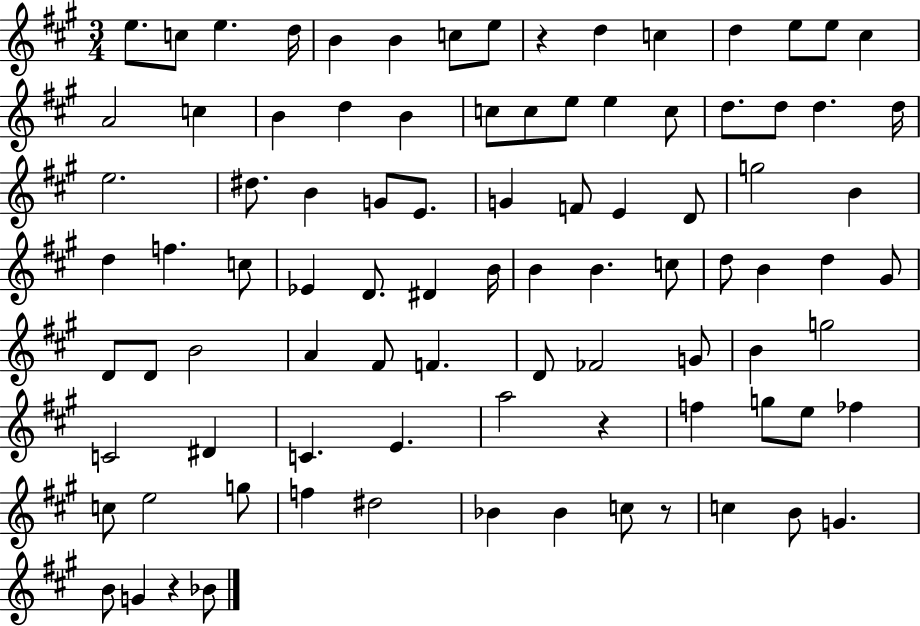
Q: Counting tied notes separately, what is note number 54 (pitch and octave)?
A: D4